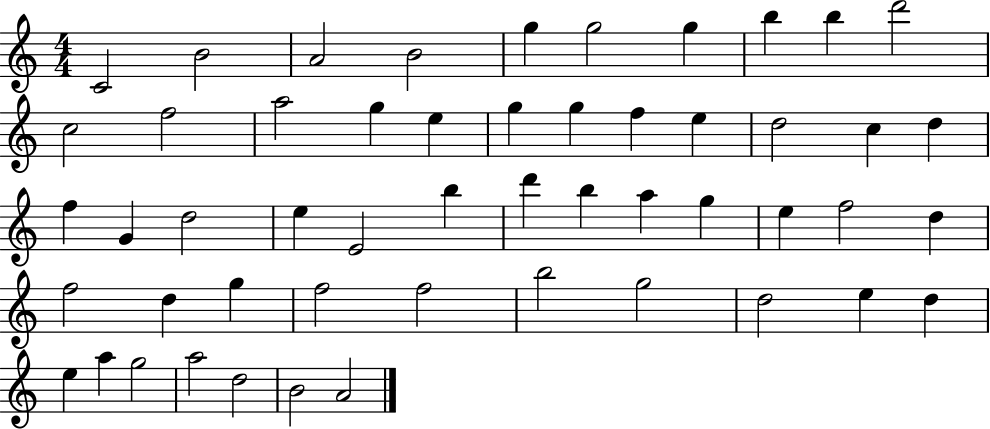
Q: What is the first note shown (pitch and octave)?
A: C4